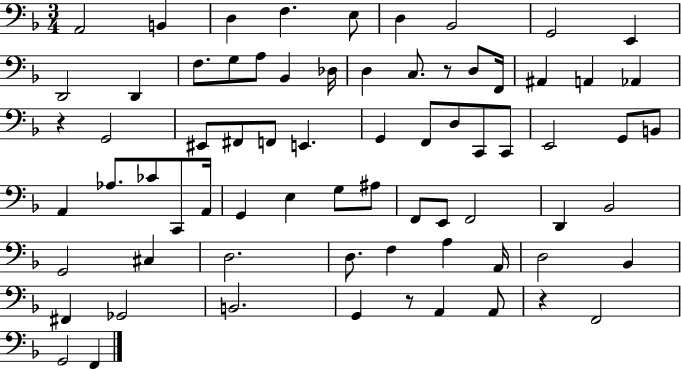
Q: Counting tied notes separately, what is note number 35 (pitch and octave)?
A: G2